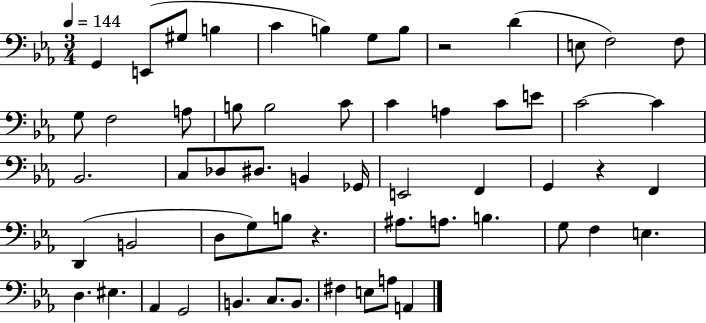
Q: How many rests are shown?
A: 3